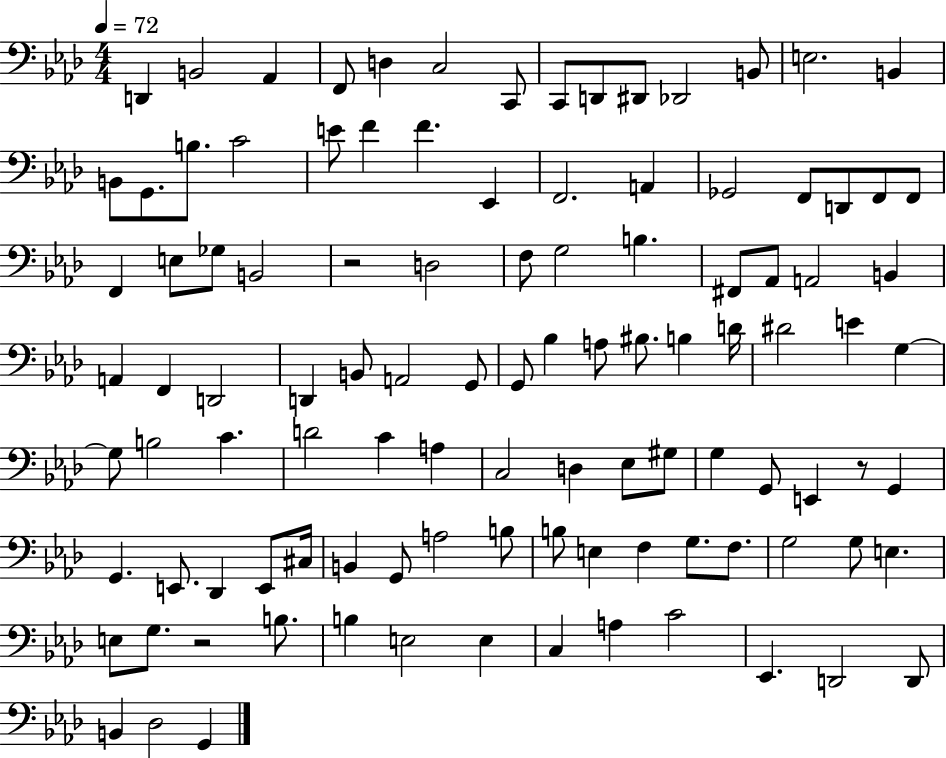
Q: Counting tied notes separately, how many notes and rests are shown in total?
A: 106